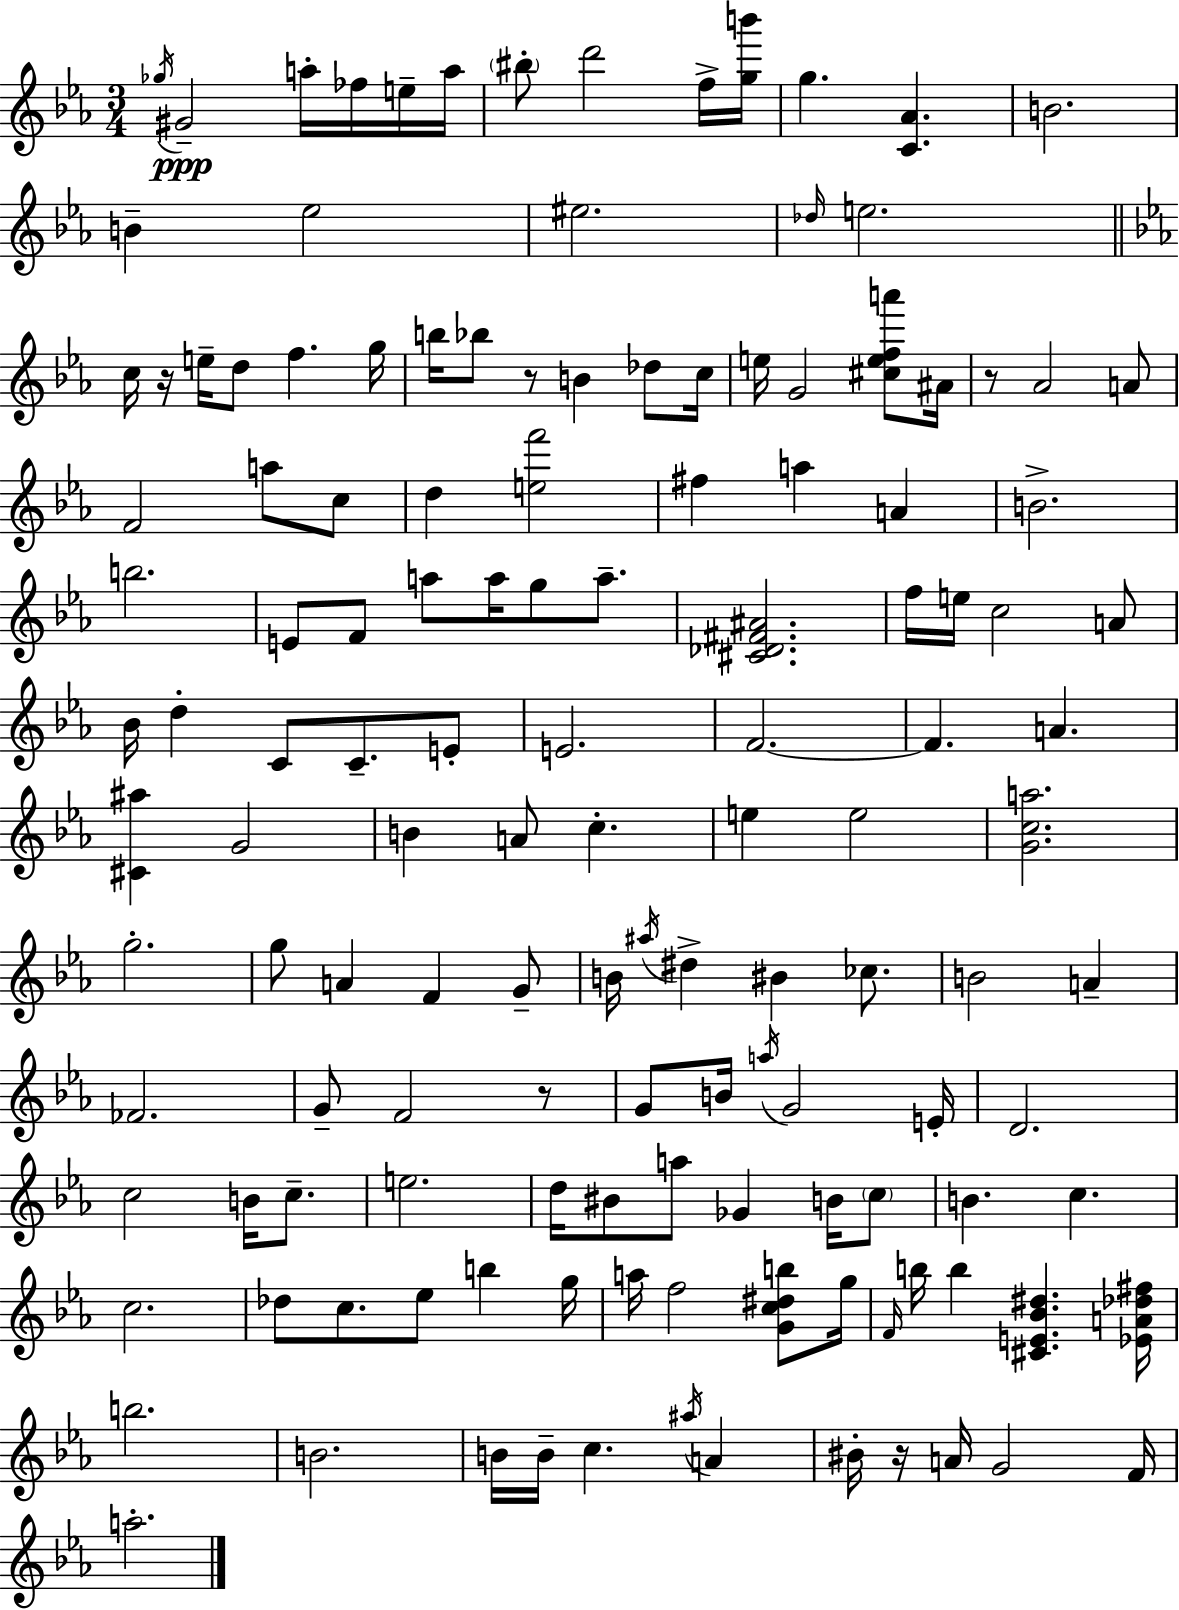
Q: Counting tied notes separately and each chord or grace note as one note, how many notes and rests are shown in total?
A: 137